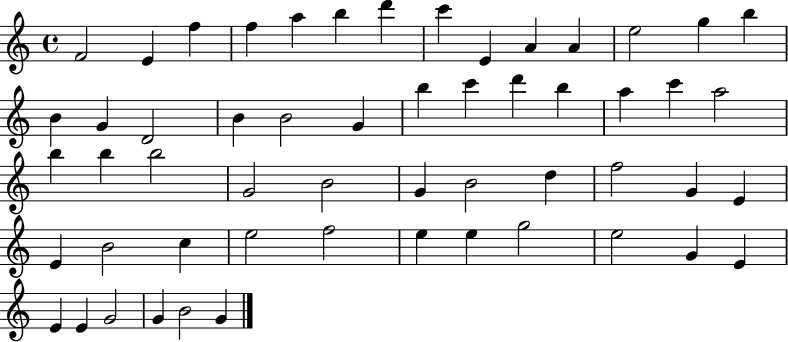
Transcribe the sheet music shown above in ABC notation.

X:1
T:
M:C
L:1/8
K:C
F4 E2 f2 | f2 a2 b2 d'2 | c'2 E2 A2 A2 | e4 g2 b2 |
B2 G2 D4 | B2 B4 G2 | b2 c'2 d'2 b2 | a2 c'2 a4 |
b2 b2 b4 | G4 B4 | G2 B4 d2 | f4 G2 E2 |
E2 B4 c2 | e4 f4 | e2 e2 g4 | e4 G2 E2 |
E2 E2 G4 | G2 B4 G2 |]